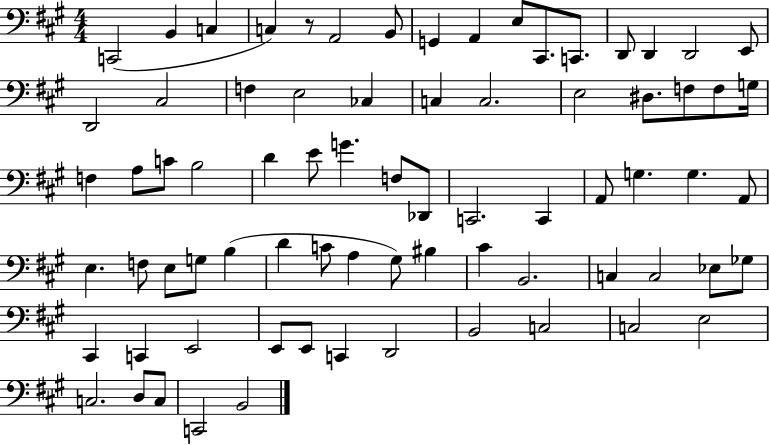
X:1
T:
M:4/4
L:1/8
K:A clef=bass
(=C,,4 B,,2 =C,2 | =C,2) z A,,4 B,, | =G,,2 A,,2 E, C,,3/2 =C,,3/2 | D,, D,,2 D,,4 E,, |
D,,4 C,4 | =F,2 E,4 _C,2 | =C,2 =C,6 | E,4 ^D,3/2 =F, =F, =G,/2 |
=F,2 A, =C B,4 | D2 E =G3 =F, _D,, | =C,,6 =C,,2 | A,, =G,3 =G,3 A,, |
E,3 =F, E, =G, (B,2 | D2 =C A,2 G,) ^B,2 | C2 B,,6 | =C,2 =C,4 _E, _G, |
C,,2 =C,,2 E,,4 | E,, E,, =C,,2 D,,4 | B,,4 =C,4 | =C,4 E,4 |
=C,6 D, =C, | =C,,4 B,,4 |]